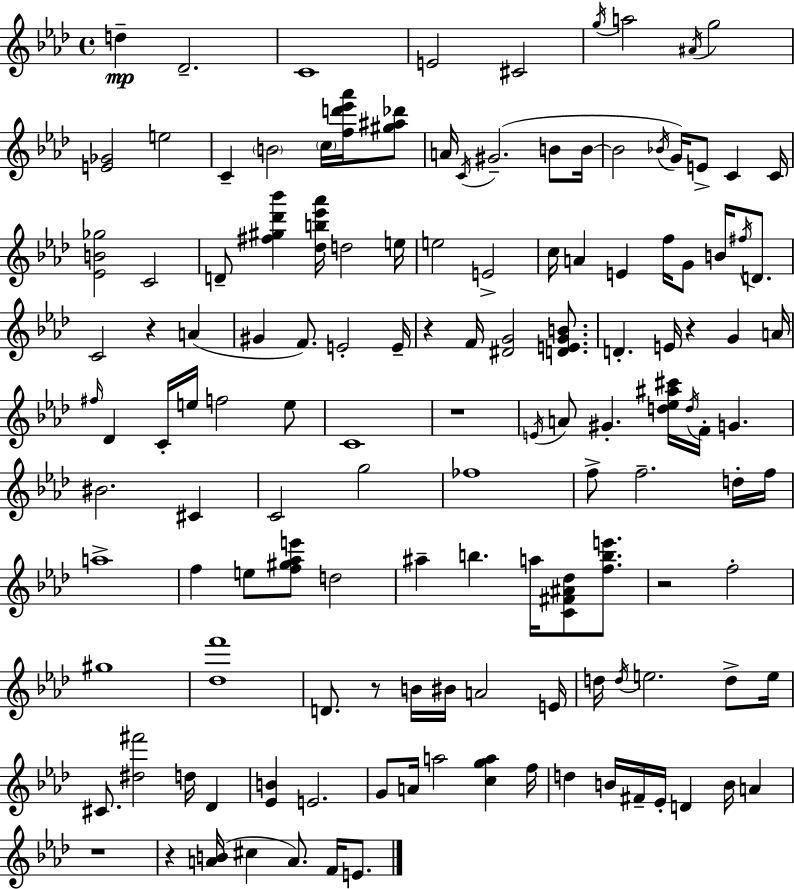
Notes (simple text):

D5/q Db4/h. C4/w E4/h C#4/h {G5/s} A5/h {A#4/s} G5/h [E4,Gb4]/h E5/h C4/q B4/h C5/s [F5,D6,Eb6,Ab6]/s [G#5,A#5,Db6]/e A4/s {C4/s} G#4/h. B4/e B4/s B4/h {Bb4/s} G4/s E4/e C4/q C4/s [Eb4,B4,Gb5]/h C4/h D4/e [F#5,G#5,Db6,Bb6]/q [Db5,B5,Eb6,Ab6]/s D5/h E5/s E5/h E4/h C5/s A4/q E4/q F5/s G4/e B4/s {F#5/s} D4/e. C4/h R/q A4/q G#4/q F4/e. E4/h E4/s R/q F4/s [D#4,G4]/h [D4,E4,G4,B4]/e. D4/q. E4/s R/q G4/q A4/s {F#5/s} Db4/q C4/s E5/s F5/h E5/e C4/w R/w {E4/s} A4/e G#4/q. [D5,Eb5,A#5,C#6]/s {D5/s} F4/s G4/q. B#4/h. C#4/q C4/h G5/h Fb5/w F5/e F5/h. D5/s F5/s A5/w F5/q E5/e [F5,G#5,Ab5,E6]/e D5/h A#5/q B5/q. A5/s [C4,F#4,A#4,Db5]/e [F5,B5,E6]/e. R/h F5/h G#5/w [Db5,F6]/w D4/e. R/e B4/s B#4/s A4/h E4/s D5/s {D5/s} E5/h. D5/e E5/s C#4/e. [D#5,F#6]/h D5/s Db4/q [Eb4,B4]/q E4/h. G4/e A4/s A5/h [C5,G5,A5]/q F5/s D5/q B4/s F#4/s Eb4/s D4/q B4/s A4/q R/w R/q [A4,B4]/s C#5/q A4/e. F4/s E4/e.